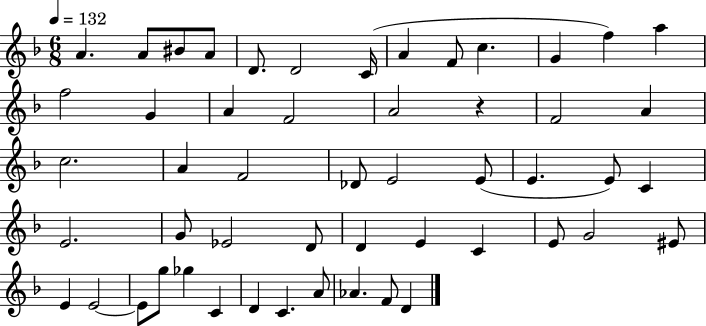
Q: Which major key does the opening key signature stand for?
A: F major